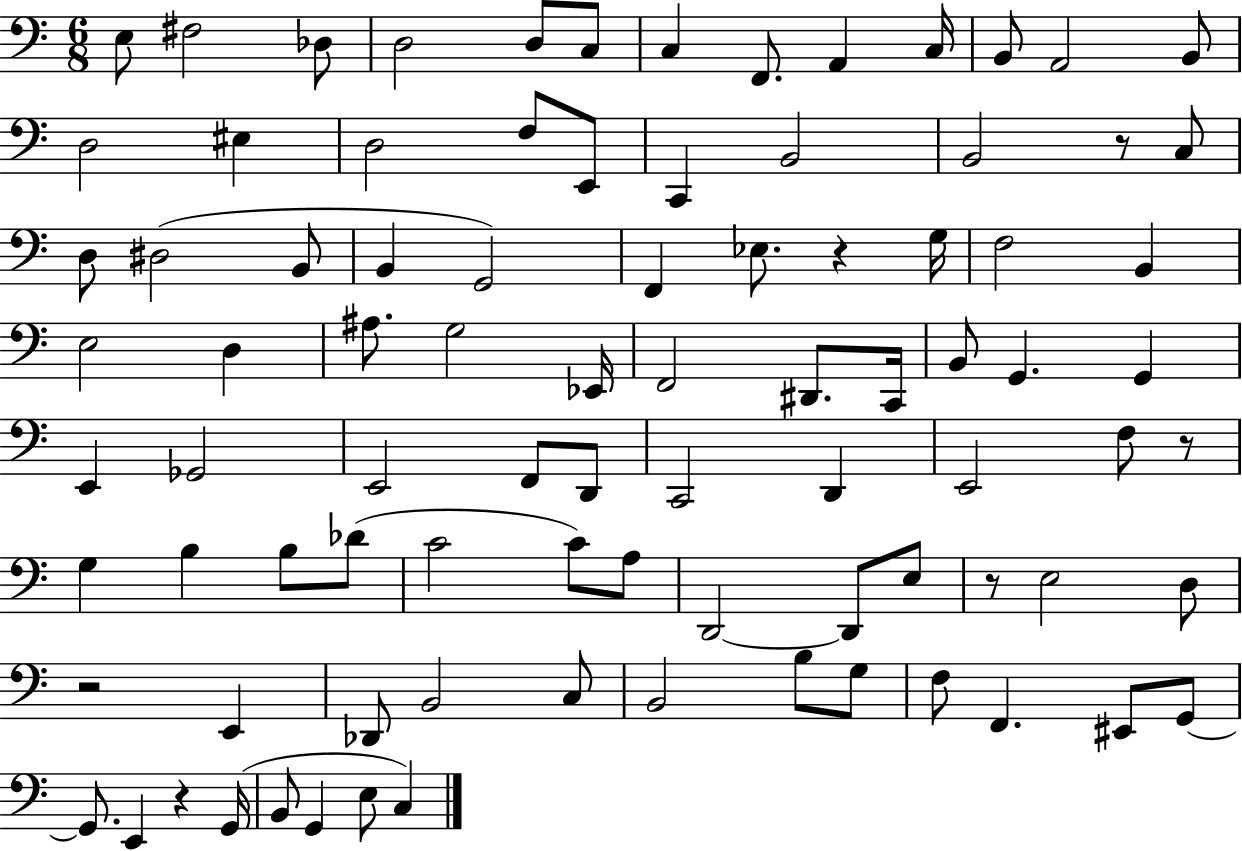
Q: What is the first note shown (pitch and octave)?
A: E3